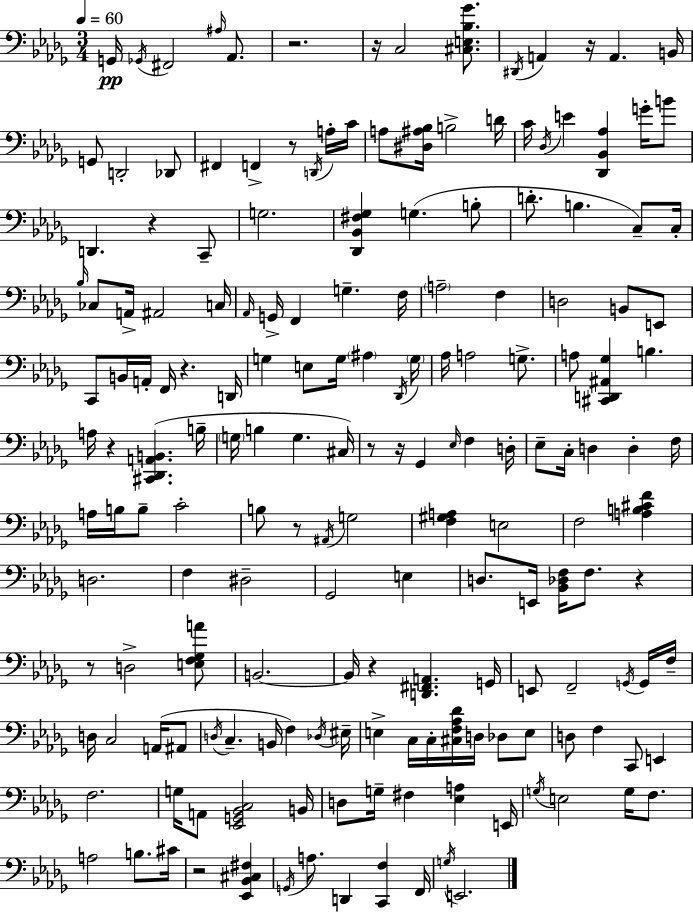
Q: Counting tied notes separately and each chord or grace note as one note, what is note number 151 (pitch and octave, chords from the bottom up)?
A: E3